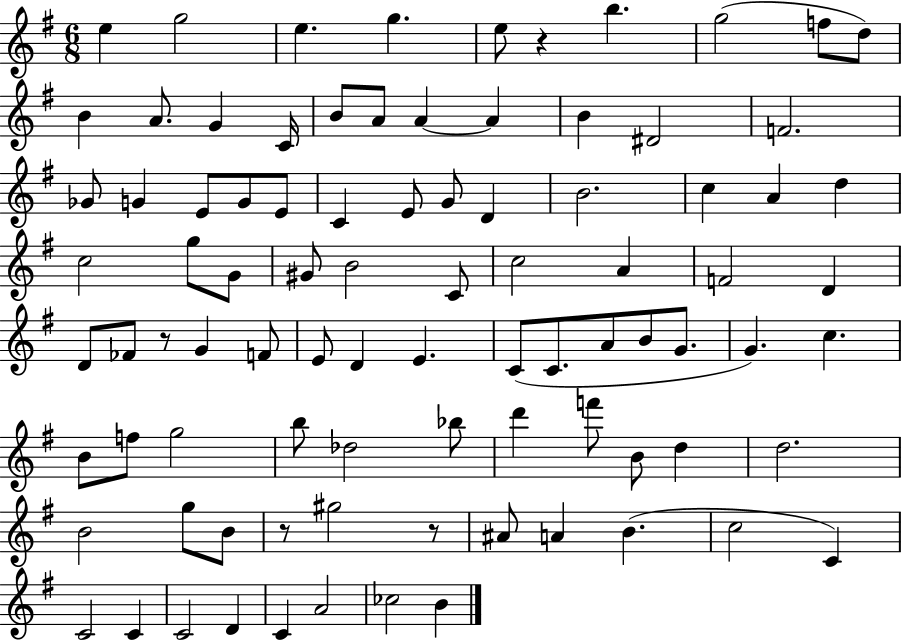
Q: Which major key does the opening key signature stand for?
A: G major